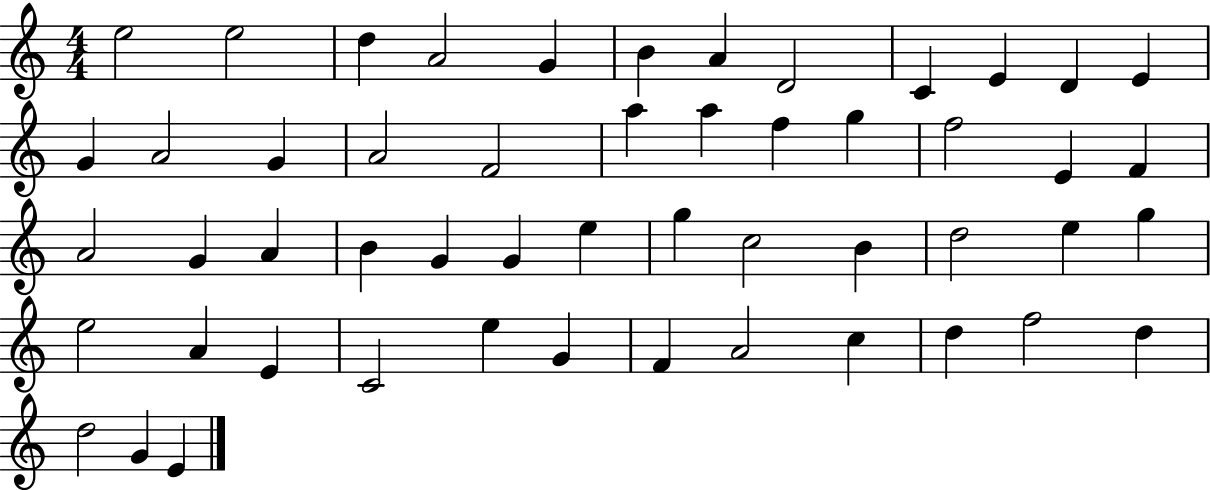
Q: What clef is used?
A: treble